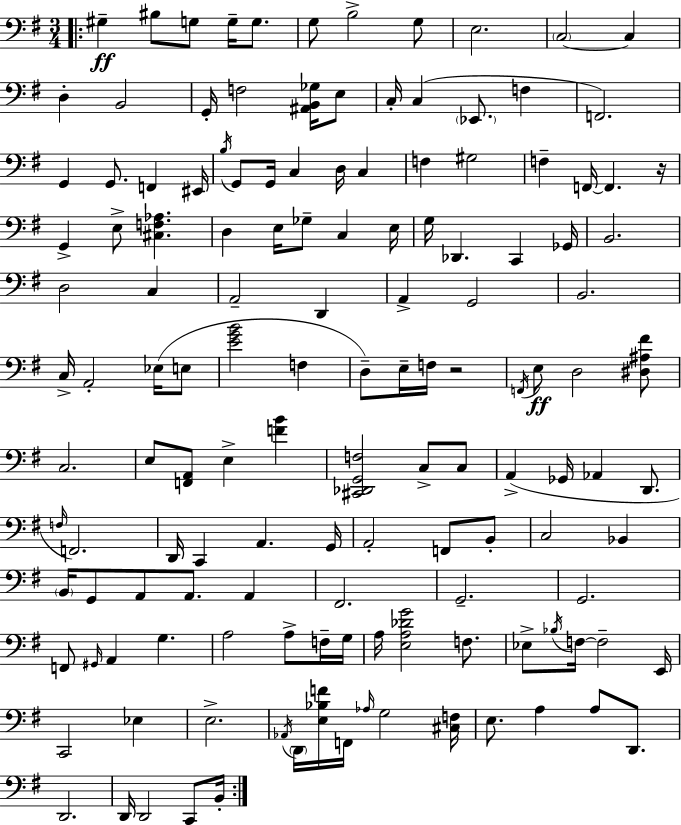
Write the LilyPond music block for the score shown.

{
  \clef bass
  \numericTimeSignature
  \time 3/4
  \key e \minor
  \repeat volta 2 { \bar ".|:" gis4--\ff bis8 g8 g16-- g8. | g8 b2-> g8 | e2. | \parenthesize c2~ c4 | \break d4-. b,2 | g,16-. f2 <ais, b, ges>16 e8 | c16-. c4( \parenthesize ees,8. f4 | f,2.) | \break g,4 g,8. f,4 eis,16 | \acciaccatura { b16 } g,8 g,16 c4 d16 c4 | f4 gis2 | f4-- f,16~ f,4. r16 | \break g,4-> e8-> <cis f aes>4. | d4 e16 ges8-- c4 e16 | g16 des,4. c,4 ges,16 | b,2. | \break d2 c4 | a,2-- d,4 | a,4-> g,2 | b,2. | \break c16-> a,2-. ees16( e8 | <e' g' b'>2 f4 | d8--) e16-- f16 r2 | \acciaccatura { f,16 } e8\ff d2 <dis ais fis'>8 | \break c2. | e8 <f, a,>8 e4-> <f' b'>4 | <cis, des, g, f>2 c8-> c8 | a,4->( ges,16 aes,4 d,8. | \break \grace { f16 } f,2.) | d,16 c,4 a,4. g,16 | a,2-. f,8 b,8-. | c2 bes,4 | \break \parenthesize b,16 g,8 a,8 a,8. a,4 | fis,2. | g,2.-- | g,2. | \break f,8 \grace { gis,16 } a,4 g4. | a2 a8-> f16-- g16 | a16 <e a des' g'>2 f8. | ees8-> \acciaccatura { bes16 } f16~ f2-- e,16 | \break c,2 ees4 | e2.-> | \acciaccatura { aes,16 } \parenthesize d,16 <e bes f'>16 f,16 \grace { aes16 } g2 <cis f>16 | e8. a4 a8 d,8. | \break d,2. | d,16 d,2 c,8 b,16-. | }
}